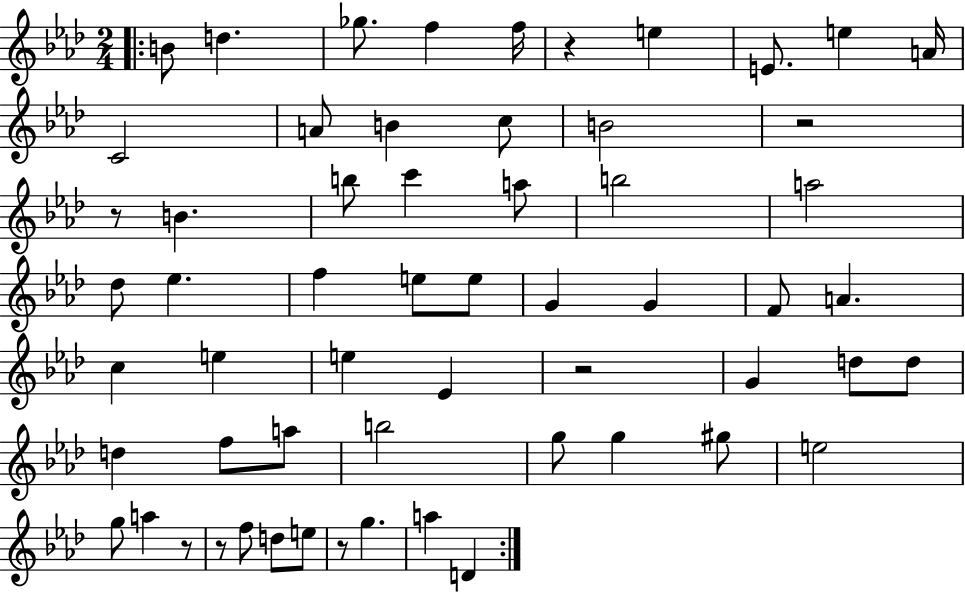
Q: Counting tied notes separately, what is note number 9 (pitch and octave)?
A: A4